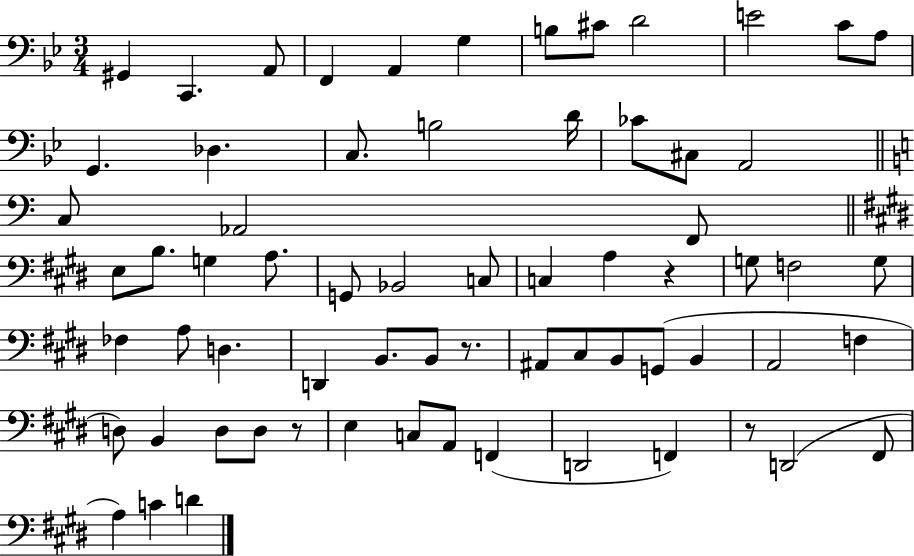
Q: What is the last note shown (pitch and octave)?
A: D4